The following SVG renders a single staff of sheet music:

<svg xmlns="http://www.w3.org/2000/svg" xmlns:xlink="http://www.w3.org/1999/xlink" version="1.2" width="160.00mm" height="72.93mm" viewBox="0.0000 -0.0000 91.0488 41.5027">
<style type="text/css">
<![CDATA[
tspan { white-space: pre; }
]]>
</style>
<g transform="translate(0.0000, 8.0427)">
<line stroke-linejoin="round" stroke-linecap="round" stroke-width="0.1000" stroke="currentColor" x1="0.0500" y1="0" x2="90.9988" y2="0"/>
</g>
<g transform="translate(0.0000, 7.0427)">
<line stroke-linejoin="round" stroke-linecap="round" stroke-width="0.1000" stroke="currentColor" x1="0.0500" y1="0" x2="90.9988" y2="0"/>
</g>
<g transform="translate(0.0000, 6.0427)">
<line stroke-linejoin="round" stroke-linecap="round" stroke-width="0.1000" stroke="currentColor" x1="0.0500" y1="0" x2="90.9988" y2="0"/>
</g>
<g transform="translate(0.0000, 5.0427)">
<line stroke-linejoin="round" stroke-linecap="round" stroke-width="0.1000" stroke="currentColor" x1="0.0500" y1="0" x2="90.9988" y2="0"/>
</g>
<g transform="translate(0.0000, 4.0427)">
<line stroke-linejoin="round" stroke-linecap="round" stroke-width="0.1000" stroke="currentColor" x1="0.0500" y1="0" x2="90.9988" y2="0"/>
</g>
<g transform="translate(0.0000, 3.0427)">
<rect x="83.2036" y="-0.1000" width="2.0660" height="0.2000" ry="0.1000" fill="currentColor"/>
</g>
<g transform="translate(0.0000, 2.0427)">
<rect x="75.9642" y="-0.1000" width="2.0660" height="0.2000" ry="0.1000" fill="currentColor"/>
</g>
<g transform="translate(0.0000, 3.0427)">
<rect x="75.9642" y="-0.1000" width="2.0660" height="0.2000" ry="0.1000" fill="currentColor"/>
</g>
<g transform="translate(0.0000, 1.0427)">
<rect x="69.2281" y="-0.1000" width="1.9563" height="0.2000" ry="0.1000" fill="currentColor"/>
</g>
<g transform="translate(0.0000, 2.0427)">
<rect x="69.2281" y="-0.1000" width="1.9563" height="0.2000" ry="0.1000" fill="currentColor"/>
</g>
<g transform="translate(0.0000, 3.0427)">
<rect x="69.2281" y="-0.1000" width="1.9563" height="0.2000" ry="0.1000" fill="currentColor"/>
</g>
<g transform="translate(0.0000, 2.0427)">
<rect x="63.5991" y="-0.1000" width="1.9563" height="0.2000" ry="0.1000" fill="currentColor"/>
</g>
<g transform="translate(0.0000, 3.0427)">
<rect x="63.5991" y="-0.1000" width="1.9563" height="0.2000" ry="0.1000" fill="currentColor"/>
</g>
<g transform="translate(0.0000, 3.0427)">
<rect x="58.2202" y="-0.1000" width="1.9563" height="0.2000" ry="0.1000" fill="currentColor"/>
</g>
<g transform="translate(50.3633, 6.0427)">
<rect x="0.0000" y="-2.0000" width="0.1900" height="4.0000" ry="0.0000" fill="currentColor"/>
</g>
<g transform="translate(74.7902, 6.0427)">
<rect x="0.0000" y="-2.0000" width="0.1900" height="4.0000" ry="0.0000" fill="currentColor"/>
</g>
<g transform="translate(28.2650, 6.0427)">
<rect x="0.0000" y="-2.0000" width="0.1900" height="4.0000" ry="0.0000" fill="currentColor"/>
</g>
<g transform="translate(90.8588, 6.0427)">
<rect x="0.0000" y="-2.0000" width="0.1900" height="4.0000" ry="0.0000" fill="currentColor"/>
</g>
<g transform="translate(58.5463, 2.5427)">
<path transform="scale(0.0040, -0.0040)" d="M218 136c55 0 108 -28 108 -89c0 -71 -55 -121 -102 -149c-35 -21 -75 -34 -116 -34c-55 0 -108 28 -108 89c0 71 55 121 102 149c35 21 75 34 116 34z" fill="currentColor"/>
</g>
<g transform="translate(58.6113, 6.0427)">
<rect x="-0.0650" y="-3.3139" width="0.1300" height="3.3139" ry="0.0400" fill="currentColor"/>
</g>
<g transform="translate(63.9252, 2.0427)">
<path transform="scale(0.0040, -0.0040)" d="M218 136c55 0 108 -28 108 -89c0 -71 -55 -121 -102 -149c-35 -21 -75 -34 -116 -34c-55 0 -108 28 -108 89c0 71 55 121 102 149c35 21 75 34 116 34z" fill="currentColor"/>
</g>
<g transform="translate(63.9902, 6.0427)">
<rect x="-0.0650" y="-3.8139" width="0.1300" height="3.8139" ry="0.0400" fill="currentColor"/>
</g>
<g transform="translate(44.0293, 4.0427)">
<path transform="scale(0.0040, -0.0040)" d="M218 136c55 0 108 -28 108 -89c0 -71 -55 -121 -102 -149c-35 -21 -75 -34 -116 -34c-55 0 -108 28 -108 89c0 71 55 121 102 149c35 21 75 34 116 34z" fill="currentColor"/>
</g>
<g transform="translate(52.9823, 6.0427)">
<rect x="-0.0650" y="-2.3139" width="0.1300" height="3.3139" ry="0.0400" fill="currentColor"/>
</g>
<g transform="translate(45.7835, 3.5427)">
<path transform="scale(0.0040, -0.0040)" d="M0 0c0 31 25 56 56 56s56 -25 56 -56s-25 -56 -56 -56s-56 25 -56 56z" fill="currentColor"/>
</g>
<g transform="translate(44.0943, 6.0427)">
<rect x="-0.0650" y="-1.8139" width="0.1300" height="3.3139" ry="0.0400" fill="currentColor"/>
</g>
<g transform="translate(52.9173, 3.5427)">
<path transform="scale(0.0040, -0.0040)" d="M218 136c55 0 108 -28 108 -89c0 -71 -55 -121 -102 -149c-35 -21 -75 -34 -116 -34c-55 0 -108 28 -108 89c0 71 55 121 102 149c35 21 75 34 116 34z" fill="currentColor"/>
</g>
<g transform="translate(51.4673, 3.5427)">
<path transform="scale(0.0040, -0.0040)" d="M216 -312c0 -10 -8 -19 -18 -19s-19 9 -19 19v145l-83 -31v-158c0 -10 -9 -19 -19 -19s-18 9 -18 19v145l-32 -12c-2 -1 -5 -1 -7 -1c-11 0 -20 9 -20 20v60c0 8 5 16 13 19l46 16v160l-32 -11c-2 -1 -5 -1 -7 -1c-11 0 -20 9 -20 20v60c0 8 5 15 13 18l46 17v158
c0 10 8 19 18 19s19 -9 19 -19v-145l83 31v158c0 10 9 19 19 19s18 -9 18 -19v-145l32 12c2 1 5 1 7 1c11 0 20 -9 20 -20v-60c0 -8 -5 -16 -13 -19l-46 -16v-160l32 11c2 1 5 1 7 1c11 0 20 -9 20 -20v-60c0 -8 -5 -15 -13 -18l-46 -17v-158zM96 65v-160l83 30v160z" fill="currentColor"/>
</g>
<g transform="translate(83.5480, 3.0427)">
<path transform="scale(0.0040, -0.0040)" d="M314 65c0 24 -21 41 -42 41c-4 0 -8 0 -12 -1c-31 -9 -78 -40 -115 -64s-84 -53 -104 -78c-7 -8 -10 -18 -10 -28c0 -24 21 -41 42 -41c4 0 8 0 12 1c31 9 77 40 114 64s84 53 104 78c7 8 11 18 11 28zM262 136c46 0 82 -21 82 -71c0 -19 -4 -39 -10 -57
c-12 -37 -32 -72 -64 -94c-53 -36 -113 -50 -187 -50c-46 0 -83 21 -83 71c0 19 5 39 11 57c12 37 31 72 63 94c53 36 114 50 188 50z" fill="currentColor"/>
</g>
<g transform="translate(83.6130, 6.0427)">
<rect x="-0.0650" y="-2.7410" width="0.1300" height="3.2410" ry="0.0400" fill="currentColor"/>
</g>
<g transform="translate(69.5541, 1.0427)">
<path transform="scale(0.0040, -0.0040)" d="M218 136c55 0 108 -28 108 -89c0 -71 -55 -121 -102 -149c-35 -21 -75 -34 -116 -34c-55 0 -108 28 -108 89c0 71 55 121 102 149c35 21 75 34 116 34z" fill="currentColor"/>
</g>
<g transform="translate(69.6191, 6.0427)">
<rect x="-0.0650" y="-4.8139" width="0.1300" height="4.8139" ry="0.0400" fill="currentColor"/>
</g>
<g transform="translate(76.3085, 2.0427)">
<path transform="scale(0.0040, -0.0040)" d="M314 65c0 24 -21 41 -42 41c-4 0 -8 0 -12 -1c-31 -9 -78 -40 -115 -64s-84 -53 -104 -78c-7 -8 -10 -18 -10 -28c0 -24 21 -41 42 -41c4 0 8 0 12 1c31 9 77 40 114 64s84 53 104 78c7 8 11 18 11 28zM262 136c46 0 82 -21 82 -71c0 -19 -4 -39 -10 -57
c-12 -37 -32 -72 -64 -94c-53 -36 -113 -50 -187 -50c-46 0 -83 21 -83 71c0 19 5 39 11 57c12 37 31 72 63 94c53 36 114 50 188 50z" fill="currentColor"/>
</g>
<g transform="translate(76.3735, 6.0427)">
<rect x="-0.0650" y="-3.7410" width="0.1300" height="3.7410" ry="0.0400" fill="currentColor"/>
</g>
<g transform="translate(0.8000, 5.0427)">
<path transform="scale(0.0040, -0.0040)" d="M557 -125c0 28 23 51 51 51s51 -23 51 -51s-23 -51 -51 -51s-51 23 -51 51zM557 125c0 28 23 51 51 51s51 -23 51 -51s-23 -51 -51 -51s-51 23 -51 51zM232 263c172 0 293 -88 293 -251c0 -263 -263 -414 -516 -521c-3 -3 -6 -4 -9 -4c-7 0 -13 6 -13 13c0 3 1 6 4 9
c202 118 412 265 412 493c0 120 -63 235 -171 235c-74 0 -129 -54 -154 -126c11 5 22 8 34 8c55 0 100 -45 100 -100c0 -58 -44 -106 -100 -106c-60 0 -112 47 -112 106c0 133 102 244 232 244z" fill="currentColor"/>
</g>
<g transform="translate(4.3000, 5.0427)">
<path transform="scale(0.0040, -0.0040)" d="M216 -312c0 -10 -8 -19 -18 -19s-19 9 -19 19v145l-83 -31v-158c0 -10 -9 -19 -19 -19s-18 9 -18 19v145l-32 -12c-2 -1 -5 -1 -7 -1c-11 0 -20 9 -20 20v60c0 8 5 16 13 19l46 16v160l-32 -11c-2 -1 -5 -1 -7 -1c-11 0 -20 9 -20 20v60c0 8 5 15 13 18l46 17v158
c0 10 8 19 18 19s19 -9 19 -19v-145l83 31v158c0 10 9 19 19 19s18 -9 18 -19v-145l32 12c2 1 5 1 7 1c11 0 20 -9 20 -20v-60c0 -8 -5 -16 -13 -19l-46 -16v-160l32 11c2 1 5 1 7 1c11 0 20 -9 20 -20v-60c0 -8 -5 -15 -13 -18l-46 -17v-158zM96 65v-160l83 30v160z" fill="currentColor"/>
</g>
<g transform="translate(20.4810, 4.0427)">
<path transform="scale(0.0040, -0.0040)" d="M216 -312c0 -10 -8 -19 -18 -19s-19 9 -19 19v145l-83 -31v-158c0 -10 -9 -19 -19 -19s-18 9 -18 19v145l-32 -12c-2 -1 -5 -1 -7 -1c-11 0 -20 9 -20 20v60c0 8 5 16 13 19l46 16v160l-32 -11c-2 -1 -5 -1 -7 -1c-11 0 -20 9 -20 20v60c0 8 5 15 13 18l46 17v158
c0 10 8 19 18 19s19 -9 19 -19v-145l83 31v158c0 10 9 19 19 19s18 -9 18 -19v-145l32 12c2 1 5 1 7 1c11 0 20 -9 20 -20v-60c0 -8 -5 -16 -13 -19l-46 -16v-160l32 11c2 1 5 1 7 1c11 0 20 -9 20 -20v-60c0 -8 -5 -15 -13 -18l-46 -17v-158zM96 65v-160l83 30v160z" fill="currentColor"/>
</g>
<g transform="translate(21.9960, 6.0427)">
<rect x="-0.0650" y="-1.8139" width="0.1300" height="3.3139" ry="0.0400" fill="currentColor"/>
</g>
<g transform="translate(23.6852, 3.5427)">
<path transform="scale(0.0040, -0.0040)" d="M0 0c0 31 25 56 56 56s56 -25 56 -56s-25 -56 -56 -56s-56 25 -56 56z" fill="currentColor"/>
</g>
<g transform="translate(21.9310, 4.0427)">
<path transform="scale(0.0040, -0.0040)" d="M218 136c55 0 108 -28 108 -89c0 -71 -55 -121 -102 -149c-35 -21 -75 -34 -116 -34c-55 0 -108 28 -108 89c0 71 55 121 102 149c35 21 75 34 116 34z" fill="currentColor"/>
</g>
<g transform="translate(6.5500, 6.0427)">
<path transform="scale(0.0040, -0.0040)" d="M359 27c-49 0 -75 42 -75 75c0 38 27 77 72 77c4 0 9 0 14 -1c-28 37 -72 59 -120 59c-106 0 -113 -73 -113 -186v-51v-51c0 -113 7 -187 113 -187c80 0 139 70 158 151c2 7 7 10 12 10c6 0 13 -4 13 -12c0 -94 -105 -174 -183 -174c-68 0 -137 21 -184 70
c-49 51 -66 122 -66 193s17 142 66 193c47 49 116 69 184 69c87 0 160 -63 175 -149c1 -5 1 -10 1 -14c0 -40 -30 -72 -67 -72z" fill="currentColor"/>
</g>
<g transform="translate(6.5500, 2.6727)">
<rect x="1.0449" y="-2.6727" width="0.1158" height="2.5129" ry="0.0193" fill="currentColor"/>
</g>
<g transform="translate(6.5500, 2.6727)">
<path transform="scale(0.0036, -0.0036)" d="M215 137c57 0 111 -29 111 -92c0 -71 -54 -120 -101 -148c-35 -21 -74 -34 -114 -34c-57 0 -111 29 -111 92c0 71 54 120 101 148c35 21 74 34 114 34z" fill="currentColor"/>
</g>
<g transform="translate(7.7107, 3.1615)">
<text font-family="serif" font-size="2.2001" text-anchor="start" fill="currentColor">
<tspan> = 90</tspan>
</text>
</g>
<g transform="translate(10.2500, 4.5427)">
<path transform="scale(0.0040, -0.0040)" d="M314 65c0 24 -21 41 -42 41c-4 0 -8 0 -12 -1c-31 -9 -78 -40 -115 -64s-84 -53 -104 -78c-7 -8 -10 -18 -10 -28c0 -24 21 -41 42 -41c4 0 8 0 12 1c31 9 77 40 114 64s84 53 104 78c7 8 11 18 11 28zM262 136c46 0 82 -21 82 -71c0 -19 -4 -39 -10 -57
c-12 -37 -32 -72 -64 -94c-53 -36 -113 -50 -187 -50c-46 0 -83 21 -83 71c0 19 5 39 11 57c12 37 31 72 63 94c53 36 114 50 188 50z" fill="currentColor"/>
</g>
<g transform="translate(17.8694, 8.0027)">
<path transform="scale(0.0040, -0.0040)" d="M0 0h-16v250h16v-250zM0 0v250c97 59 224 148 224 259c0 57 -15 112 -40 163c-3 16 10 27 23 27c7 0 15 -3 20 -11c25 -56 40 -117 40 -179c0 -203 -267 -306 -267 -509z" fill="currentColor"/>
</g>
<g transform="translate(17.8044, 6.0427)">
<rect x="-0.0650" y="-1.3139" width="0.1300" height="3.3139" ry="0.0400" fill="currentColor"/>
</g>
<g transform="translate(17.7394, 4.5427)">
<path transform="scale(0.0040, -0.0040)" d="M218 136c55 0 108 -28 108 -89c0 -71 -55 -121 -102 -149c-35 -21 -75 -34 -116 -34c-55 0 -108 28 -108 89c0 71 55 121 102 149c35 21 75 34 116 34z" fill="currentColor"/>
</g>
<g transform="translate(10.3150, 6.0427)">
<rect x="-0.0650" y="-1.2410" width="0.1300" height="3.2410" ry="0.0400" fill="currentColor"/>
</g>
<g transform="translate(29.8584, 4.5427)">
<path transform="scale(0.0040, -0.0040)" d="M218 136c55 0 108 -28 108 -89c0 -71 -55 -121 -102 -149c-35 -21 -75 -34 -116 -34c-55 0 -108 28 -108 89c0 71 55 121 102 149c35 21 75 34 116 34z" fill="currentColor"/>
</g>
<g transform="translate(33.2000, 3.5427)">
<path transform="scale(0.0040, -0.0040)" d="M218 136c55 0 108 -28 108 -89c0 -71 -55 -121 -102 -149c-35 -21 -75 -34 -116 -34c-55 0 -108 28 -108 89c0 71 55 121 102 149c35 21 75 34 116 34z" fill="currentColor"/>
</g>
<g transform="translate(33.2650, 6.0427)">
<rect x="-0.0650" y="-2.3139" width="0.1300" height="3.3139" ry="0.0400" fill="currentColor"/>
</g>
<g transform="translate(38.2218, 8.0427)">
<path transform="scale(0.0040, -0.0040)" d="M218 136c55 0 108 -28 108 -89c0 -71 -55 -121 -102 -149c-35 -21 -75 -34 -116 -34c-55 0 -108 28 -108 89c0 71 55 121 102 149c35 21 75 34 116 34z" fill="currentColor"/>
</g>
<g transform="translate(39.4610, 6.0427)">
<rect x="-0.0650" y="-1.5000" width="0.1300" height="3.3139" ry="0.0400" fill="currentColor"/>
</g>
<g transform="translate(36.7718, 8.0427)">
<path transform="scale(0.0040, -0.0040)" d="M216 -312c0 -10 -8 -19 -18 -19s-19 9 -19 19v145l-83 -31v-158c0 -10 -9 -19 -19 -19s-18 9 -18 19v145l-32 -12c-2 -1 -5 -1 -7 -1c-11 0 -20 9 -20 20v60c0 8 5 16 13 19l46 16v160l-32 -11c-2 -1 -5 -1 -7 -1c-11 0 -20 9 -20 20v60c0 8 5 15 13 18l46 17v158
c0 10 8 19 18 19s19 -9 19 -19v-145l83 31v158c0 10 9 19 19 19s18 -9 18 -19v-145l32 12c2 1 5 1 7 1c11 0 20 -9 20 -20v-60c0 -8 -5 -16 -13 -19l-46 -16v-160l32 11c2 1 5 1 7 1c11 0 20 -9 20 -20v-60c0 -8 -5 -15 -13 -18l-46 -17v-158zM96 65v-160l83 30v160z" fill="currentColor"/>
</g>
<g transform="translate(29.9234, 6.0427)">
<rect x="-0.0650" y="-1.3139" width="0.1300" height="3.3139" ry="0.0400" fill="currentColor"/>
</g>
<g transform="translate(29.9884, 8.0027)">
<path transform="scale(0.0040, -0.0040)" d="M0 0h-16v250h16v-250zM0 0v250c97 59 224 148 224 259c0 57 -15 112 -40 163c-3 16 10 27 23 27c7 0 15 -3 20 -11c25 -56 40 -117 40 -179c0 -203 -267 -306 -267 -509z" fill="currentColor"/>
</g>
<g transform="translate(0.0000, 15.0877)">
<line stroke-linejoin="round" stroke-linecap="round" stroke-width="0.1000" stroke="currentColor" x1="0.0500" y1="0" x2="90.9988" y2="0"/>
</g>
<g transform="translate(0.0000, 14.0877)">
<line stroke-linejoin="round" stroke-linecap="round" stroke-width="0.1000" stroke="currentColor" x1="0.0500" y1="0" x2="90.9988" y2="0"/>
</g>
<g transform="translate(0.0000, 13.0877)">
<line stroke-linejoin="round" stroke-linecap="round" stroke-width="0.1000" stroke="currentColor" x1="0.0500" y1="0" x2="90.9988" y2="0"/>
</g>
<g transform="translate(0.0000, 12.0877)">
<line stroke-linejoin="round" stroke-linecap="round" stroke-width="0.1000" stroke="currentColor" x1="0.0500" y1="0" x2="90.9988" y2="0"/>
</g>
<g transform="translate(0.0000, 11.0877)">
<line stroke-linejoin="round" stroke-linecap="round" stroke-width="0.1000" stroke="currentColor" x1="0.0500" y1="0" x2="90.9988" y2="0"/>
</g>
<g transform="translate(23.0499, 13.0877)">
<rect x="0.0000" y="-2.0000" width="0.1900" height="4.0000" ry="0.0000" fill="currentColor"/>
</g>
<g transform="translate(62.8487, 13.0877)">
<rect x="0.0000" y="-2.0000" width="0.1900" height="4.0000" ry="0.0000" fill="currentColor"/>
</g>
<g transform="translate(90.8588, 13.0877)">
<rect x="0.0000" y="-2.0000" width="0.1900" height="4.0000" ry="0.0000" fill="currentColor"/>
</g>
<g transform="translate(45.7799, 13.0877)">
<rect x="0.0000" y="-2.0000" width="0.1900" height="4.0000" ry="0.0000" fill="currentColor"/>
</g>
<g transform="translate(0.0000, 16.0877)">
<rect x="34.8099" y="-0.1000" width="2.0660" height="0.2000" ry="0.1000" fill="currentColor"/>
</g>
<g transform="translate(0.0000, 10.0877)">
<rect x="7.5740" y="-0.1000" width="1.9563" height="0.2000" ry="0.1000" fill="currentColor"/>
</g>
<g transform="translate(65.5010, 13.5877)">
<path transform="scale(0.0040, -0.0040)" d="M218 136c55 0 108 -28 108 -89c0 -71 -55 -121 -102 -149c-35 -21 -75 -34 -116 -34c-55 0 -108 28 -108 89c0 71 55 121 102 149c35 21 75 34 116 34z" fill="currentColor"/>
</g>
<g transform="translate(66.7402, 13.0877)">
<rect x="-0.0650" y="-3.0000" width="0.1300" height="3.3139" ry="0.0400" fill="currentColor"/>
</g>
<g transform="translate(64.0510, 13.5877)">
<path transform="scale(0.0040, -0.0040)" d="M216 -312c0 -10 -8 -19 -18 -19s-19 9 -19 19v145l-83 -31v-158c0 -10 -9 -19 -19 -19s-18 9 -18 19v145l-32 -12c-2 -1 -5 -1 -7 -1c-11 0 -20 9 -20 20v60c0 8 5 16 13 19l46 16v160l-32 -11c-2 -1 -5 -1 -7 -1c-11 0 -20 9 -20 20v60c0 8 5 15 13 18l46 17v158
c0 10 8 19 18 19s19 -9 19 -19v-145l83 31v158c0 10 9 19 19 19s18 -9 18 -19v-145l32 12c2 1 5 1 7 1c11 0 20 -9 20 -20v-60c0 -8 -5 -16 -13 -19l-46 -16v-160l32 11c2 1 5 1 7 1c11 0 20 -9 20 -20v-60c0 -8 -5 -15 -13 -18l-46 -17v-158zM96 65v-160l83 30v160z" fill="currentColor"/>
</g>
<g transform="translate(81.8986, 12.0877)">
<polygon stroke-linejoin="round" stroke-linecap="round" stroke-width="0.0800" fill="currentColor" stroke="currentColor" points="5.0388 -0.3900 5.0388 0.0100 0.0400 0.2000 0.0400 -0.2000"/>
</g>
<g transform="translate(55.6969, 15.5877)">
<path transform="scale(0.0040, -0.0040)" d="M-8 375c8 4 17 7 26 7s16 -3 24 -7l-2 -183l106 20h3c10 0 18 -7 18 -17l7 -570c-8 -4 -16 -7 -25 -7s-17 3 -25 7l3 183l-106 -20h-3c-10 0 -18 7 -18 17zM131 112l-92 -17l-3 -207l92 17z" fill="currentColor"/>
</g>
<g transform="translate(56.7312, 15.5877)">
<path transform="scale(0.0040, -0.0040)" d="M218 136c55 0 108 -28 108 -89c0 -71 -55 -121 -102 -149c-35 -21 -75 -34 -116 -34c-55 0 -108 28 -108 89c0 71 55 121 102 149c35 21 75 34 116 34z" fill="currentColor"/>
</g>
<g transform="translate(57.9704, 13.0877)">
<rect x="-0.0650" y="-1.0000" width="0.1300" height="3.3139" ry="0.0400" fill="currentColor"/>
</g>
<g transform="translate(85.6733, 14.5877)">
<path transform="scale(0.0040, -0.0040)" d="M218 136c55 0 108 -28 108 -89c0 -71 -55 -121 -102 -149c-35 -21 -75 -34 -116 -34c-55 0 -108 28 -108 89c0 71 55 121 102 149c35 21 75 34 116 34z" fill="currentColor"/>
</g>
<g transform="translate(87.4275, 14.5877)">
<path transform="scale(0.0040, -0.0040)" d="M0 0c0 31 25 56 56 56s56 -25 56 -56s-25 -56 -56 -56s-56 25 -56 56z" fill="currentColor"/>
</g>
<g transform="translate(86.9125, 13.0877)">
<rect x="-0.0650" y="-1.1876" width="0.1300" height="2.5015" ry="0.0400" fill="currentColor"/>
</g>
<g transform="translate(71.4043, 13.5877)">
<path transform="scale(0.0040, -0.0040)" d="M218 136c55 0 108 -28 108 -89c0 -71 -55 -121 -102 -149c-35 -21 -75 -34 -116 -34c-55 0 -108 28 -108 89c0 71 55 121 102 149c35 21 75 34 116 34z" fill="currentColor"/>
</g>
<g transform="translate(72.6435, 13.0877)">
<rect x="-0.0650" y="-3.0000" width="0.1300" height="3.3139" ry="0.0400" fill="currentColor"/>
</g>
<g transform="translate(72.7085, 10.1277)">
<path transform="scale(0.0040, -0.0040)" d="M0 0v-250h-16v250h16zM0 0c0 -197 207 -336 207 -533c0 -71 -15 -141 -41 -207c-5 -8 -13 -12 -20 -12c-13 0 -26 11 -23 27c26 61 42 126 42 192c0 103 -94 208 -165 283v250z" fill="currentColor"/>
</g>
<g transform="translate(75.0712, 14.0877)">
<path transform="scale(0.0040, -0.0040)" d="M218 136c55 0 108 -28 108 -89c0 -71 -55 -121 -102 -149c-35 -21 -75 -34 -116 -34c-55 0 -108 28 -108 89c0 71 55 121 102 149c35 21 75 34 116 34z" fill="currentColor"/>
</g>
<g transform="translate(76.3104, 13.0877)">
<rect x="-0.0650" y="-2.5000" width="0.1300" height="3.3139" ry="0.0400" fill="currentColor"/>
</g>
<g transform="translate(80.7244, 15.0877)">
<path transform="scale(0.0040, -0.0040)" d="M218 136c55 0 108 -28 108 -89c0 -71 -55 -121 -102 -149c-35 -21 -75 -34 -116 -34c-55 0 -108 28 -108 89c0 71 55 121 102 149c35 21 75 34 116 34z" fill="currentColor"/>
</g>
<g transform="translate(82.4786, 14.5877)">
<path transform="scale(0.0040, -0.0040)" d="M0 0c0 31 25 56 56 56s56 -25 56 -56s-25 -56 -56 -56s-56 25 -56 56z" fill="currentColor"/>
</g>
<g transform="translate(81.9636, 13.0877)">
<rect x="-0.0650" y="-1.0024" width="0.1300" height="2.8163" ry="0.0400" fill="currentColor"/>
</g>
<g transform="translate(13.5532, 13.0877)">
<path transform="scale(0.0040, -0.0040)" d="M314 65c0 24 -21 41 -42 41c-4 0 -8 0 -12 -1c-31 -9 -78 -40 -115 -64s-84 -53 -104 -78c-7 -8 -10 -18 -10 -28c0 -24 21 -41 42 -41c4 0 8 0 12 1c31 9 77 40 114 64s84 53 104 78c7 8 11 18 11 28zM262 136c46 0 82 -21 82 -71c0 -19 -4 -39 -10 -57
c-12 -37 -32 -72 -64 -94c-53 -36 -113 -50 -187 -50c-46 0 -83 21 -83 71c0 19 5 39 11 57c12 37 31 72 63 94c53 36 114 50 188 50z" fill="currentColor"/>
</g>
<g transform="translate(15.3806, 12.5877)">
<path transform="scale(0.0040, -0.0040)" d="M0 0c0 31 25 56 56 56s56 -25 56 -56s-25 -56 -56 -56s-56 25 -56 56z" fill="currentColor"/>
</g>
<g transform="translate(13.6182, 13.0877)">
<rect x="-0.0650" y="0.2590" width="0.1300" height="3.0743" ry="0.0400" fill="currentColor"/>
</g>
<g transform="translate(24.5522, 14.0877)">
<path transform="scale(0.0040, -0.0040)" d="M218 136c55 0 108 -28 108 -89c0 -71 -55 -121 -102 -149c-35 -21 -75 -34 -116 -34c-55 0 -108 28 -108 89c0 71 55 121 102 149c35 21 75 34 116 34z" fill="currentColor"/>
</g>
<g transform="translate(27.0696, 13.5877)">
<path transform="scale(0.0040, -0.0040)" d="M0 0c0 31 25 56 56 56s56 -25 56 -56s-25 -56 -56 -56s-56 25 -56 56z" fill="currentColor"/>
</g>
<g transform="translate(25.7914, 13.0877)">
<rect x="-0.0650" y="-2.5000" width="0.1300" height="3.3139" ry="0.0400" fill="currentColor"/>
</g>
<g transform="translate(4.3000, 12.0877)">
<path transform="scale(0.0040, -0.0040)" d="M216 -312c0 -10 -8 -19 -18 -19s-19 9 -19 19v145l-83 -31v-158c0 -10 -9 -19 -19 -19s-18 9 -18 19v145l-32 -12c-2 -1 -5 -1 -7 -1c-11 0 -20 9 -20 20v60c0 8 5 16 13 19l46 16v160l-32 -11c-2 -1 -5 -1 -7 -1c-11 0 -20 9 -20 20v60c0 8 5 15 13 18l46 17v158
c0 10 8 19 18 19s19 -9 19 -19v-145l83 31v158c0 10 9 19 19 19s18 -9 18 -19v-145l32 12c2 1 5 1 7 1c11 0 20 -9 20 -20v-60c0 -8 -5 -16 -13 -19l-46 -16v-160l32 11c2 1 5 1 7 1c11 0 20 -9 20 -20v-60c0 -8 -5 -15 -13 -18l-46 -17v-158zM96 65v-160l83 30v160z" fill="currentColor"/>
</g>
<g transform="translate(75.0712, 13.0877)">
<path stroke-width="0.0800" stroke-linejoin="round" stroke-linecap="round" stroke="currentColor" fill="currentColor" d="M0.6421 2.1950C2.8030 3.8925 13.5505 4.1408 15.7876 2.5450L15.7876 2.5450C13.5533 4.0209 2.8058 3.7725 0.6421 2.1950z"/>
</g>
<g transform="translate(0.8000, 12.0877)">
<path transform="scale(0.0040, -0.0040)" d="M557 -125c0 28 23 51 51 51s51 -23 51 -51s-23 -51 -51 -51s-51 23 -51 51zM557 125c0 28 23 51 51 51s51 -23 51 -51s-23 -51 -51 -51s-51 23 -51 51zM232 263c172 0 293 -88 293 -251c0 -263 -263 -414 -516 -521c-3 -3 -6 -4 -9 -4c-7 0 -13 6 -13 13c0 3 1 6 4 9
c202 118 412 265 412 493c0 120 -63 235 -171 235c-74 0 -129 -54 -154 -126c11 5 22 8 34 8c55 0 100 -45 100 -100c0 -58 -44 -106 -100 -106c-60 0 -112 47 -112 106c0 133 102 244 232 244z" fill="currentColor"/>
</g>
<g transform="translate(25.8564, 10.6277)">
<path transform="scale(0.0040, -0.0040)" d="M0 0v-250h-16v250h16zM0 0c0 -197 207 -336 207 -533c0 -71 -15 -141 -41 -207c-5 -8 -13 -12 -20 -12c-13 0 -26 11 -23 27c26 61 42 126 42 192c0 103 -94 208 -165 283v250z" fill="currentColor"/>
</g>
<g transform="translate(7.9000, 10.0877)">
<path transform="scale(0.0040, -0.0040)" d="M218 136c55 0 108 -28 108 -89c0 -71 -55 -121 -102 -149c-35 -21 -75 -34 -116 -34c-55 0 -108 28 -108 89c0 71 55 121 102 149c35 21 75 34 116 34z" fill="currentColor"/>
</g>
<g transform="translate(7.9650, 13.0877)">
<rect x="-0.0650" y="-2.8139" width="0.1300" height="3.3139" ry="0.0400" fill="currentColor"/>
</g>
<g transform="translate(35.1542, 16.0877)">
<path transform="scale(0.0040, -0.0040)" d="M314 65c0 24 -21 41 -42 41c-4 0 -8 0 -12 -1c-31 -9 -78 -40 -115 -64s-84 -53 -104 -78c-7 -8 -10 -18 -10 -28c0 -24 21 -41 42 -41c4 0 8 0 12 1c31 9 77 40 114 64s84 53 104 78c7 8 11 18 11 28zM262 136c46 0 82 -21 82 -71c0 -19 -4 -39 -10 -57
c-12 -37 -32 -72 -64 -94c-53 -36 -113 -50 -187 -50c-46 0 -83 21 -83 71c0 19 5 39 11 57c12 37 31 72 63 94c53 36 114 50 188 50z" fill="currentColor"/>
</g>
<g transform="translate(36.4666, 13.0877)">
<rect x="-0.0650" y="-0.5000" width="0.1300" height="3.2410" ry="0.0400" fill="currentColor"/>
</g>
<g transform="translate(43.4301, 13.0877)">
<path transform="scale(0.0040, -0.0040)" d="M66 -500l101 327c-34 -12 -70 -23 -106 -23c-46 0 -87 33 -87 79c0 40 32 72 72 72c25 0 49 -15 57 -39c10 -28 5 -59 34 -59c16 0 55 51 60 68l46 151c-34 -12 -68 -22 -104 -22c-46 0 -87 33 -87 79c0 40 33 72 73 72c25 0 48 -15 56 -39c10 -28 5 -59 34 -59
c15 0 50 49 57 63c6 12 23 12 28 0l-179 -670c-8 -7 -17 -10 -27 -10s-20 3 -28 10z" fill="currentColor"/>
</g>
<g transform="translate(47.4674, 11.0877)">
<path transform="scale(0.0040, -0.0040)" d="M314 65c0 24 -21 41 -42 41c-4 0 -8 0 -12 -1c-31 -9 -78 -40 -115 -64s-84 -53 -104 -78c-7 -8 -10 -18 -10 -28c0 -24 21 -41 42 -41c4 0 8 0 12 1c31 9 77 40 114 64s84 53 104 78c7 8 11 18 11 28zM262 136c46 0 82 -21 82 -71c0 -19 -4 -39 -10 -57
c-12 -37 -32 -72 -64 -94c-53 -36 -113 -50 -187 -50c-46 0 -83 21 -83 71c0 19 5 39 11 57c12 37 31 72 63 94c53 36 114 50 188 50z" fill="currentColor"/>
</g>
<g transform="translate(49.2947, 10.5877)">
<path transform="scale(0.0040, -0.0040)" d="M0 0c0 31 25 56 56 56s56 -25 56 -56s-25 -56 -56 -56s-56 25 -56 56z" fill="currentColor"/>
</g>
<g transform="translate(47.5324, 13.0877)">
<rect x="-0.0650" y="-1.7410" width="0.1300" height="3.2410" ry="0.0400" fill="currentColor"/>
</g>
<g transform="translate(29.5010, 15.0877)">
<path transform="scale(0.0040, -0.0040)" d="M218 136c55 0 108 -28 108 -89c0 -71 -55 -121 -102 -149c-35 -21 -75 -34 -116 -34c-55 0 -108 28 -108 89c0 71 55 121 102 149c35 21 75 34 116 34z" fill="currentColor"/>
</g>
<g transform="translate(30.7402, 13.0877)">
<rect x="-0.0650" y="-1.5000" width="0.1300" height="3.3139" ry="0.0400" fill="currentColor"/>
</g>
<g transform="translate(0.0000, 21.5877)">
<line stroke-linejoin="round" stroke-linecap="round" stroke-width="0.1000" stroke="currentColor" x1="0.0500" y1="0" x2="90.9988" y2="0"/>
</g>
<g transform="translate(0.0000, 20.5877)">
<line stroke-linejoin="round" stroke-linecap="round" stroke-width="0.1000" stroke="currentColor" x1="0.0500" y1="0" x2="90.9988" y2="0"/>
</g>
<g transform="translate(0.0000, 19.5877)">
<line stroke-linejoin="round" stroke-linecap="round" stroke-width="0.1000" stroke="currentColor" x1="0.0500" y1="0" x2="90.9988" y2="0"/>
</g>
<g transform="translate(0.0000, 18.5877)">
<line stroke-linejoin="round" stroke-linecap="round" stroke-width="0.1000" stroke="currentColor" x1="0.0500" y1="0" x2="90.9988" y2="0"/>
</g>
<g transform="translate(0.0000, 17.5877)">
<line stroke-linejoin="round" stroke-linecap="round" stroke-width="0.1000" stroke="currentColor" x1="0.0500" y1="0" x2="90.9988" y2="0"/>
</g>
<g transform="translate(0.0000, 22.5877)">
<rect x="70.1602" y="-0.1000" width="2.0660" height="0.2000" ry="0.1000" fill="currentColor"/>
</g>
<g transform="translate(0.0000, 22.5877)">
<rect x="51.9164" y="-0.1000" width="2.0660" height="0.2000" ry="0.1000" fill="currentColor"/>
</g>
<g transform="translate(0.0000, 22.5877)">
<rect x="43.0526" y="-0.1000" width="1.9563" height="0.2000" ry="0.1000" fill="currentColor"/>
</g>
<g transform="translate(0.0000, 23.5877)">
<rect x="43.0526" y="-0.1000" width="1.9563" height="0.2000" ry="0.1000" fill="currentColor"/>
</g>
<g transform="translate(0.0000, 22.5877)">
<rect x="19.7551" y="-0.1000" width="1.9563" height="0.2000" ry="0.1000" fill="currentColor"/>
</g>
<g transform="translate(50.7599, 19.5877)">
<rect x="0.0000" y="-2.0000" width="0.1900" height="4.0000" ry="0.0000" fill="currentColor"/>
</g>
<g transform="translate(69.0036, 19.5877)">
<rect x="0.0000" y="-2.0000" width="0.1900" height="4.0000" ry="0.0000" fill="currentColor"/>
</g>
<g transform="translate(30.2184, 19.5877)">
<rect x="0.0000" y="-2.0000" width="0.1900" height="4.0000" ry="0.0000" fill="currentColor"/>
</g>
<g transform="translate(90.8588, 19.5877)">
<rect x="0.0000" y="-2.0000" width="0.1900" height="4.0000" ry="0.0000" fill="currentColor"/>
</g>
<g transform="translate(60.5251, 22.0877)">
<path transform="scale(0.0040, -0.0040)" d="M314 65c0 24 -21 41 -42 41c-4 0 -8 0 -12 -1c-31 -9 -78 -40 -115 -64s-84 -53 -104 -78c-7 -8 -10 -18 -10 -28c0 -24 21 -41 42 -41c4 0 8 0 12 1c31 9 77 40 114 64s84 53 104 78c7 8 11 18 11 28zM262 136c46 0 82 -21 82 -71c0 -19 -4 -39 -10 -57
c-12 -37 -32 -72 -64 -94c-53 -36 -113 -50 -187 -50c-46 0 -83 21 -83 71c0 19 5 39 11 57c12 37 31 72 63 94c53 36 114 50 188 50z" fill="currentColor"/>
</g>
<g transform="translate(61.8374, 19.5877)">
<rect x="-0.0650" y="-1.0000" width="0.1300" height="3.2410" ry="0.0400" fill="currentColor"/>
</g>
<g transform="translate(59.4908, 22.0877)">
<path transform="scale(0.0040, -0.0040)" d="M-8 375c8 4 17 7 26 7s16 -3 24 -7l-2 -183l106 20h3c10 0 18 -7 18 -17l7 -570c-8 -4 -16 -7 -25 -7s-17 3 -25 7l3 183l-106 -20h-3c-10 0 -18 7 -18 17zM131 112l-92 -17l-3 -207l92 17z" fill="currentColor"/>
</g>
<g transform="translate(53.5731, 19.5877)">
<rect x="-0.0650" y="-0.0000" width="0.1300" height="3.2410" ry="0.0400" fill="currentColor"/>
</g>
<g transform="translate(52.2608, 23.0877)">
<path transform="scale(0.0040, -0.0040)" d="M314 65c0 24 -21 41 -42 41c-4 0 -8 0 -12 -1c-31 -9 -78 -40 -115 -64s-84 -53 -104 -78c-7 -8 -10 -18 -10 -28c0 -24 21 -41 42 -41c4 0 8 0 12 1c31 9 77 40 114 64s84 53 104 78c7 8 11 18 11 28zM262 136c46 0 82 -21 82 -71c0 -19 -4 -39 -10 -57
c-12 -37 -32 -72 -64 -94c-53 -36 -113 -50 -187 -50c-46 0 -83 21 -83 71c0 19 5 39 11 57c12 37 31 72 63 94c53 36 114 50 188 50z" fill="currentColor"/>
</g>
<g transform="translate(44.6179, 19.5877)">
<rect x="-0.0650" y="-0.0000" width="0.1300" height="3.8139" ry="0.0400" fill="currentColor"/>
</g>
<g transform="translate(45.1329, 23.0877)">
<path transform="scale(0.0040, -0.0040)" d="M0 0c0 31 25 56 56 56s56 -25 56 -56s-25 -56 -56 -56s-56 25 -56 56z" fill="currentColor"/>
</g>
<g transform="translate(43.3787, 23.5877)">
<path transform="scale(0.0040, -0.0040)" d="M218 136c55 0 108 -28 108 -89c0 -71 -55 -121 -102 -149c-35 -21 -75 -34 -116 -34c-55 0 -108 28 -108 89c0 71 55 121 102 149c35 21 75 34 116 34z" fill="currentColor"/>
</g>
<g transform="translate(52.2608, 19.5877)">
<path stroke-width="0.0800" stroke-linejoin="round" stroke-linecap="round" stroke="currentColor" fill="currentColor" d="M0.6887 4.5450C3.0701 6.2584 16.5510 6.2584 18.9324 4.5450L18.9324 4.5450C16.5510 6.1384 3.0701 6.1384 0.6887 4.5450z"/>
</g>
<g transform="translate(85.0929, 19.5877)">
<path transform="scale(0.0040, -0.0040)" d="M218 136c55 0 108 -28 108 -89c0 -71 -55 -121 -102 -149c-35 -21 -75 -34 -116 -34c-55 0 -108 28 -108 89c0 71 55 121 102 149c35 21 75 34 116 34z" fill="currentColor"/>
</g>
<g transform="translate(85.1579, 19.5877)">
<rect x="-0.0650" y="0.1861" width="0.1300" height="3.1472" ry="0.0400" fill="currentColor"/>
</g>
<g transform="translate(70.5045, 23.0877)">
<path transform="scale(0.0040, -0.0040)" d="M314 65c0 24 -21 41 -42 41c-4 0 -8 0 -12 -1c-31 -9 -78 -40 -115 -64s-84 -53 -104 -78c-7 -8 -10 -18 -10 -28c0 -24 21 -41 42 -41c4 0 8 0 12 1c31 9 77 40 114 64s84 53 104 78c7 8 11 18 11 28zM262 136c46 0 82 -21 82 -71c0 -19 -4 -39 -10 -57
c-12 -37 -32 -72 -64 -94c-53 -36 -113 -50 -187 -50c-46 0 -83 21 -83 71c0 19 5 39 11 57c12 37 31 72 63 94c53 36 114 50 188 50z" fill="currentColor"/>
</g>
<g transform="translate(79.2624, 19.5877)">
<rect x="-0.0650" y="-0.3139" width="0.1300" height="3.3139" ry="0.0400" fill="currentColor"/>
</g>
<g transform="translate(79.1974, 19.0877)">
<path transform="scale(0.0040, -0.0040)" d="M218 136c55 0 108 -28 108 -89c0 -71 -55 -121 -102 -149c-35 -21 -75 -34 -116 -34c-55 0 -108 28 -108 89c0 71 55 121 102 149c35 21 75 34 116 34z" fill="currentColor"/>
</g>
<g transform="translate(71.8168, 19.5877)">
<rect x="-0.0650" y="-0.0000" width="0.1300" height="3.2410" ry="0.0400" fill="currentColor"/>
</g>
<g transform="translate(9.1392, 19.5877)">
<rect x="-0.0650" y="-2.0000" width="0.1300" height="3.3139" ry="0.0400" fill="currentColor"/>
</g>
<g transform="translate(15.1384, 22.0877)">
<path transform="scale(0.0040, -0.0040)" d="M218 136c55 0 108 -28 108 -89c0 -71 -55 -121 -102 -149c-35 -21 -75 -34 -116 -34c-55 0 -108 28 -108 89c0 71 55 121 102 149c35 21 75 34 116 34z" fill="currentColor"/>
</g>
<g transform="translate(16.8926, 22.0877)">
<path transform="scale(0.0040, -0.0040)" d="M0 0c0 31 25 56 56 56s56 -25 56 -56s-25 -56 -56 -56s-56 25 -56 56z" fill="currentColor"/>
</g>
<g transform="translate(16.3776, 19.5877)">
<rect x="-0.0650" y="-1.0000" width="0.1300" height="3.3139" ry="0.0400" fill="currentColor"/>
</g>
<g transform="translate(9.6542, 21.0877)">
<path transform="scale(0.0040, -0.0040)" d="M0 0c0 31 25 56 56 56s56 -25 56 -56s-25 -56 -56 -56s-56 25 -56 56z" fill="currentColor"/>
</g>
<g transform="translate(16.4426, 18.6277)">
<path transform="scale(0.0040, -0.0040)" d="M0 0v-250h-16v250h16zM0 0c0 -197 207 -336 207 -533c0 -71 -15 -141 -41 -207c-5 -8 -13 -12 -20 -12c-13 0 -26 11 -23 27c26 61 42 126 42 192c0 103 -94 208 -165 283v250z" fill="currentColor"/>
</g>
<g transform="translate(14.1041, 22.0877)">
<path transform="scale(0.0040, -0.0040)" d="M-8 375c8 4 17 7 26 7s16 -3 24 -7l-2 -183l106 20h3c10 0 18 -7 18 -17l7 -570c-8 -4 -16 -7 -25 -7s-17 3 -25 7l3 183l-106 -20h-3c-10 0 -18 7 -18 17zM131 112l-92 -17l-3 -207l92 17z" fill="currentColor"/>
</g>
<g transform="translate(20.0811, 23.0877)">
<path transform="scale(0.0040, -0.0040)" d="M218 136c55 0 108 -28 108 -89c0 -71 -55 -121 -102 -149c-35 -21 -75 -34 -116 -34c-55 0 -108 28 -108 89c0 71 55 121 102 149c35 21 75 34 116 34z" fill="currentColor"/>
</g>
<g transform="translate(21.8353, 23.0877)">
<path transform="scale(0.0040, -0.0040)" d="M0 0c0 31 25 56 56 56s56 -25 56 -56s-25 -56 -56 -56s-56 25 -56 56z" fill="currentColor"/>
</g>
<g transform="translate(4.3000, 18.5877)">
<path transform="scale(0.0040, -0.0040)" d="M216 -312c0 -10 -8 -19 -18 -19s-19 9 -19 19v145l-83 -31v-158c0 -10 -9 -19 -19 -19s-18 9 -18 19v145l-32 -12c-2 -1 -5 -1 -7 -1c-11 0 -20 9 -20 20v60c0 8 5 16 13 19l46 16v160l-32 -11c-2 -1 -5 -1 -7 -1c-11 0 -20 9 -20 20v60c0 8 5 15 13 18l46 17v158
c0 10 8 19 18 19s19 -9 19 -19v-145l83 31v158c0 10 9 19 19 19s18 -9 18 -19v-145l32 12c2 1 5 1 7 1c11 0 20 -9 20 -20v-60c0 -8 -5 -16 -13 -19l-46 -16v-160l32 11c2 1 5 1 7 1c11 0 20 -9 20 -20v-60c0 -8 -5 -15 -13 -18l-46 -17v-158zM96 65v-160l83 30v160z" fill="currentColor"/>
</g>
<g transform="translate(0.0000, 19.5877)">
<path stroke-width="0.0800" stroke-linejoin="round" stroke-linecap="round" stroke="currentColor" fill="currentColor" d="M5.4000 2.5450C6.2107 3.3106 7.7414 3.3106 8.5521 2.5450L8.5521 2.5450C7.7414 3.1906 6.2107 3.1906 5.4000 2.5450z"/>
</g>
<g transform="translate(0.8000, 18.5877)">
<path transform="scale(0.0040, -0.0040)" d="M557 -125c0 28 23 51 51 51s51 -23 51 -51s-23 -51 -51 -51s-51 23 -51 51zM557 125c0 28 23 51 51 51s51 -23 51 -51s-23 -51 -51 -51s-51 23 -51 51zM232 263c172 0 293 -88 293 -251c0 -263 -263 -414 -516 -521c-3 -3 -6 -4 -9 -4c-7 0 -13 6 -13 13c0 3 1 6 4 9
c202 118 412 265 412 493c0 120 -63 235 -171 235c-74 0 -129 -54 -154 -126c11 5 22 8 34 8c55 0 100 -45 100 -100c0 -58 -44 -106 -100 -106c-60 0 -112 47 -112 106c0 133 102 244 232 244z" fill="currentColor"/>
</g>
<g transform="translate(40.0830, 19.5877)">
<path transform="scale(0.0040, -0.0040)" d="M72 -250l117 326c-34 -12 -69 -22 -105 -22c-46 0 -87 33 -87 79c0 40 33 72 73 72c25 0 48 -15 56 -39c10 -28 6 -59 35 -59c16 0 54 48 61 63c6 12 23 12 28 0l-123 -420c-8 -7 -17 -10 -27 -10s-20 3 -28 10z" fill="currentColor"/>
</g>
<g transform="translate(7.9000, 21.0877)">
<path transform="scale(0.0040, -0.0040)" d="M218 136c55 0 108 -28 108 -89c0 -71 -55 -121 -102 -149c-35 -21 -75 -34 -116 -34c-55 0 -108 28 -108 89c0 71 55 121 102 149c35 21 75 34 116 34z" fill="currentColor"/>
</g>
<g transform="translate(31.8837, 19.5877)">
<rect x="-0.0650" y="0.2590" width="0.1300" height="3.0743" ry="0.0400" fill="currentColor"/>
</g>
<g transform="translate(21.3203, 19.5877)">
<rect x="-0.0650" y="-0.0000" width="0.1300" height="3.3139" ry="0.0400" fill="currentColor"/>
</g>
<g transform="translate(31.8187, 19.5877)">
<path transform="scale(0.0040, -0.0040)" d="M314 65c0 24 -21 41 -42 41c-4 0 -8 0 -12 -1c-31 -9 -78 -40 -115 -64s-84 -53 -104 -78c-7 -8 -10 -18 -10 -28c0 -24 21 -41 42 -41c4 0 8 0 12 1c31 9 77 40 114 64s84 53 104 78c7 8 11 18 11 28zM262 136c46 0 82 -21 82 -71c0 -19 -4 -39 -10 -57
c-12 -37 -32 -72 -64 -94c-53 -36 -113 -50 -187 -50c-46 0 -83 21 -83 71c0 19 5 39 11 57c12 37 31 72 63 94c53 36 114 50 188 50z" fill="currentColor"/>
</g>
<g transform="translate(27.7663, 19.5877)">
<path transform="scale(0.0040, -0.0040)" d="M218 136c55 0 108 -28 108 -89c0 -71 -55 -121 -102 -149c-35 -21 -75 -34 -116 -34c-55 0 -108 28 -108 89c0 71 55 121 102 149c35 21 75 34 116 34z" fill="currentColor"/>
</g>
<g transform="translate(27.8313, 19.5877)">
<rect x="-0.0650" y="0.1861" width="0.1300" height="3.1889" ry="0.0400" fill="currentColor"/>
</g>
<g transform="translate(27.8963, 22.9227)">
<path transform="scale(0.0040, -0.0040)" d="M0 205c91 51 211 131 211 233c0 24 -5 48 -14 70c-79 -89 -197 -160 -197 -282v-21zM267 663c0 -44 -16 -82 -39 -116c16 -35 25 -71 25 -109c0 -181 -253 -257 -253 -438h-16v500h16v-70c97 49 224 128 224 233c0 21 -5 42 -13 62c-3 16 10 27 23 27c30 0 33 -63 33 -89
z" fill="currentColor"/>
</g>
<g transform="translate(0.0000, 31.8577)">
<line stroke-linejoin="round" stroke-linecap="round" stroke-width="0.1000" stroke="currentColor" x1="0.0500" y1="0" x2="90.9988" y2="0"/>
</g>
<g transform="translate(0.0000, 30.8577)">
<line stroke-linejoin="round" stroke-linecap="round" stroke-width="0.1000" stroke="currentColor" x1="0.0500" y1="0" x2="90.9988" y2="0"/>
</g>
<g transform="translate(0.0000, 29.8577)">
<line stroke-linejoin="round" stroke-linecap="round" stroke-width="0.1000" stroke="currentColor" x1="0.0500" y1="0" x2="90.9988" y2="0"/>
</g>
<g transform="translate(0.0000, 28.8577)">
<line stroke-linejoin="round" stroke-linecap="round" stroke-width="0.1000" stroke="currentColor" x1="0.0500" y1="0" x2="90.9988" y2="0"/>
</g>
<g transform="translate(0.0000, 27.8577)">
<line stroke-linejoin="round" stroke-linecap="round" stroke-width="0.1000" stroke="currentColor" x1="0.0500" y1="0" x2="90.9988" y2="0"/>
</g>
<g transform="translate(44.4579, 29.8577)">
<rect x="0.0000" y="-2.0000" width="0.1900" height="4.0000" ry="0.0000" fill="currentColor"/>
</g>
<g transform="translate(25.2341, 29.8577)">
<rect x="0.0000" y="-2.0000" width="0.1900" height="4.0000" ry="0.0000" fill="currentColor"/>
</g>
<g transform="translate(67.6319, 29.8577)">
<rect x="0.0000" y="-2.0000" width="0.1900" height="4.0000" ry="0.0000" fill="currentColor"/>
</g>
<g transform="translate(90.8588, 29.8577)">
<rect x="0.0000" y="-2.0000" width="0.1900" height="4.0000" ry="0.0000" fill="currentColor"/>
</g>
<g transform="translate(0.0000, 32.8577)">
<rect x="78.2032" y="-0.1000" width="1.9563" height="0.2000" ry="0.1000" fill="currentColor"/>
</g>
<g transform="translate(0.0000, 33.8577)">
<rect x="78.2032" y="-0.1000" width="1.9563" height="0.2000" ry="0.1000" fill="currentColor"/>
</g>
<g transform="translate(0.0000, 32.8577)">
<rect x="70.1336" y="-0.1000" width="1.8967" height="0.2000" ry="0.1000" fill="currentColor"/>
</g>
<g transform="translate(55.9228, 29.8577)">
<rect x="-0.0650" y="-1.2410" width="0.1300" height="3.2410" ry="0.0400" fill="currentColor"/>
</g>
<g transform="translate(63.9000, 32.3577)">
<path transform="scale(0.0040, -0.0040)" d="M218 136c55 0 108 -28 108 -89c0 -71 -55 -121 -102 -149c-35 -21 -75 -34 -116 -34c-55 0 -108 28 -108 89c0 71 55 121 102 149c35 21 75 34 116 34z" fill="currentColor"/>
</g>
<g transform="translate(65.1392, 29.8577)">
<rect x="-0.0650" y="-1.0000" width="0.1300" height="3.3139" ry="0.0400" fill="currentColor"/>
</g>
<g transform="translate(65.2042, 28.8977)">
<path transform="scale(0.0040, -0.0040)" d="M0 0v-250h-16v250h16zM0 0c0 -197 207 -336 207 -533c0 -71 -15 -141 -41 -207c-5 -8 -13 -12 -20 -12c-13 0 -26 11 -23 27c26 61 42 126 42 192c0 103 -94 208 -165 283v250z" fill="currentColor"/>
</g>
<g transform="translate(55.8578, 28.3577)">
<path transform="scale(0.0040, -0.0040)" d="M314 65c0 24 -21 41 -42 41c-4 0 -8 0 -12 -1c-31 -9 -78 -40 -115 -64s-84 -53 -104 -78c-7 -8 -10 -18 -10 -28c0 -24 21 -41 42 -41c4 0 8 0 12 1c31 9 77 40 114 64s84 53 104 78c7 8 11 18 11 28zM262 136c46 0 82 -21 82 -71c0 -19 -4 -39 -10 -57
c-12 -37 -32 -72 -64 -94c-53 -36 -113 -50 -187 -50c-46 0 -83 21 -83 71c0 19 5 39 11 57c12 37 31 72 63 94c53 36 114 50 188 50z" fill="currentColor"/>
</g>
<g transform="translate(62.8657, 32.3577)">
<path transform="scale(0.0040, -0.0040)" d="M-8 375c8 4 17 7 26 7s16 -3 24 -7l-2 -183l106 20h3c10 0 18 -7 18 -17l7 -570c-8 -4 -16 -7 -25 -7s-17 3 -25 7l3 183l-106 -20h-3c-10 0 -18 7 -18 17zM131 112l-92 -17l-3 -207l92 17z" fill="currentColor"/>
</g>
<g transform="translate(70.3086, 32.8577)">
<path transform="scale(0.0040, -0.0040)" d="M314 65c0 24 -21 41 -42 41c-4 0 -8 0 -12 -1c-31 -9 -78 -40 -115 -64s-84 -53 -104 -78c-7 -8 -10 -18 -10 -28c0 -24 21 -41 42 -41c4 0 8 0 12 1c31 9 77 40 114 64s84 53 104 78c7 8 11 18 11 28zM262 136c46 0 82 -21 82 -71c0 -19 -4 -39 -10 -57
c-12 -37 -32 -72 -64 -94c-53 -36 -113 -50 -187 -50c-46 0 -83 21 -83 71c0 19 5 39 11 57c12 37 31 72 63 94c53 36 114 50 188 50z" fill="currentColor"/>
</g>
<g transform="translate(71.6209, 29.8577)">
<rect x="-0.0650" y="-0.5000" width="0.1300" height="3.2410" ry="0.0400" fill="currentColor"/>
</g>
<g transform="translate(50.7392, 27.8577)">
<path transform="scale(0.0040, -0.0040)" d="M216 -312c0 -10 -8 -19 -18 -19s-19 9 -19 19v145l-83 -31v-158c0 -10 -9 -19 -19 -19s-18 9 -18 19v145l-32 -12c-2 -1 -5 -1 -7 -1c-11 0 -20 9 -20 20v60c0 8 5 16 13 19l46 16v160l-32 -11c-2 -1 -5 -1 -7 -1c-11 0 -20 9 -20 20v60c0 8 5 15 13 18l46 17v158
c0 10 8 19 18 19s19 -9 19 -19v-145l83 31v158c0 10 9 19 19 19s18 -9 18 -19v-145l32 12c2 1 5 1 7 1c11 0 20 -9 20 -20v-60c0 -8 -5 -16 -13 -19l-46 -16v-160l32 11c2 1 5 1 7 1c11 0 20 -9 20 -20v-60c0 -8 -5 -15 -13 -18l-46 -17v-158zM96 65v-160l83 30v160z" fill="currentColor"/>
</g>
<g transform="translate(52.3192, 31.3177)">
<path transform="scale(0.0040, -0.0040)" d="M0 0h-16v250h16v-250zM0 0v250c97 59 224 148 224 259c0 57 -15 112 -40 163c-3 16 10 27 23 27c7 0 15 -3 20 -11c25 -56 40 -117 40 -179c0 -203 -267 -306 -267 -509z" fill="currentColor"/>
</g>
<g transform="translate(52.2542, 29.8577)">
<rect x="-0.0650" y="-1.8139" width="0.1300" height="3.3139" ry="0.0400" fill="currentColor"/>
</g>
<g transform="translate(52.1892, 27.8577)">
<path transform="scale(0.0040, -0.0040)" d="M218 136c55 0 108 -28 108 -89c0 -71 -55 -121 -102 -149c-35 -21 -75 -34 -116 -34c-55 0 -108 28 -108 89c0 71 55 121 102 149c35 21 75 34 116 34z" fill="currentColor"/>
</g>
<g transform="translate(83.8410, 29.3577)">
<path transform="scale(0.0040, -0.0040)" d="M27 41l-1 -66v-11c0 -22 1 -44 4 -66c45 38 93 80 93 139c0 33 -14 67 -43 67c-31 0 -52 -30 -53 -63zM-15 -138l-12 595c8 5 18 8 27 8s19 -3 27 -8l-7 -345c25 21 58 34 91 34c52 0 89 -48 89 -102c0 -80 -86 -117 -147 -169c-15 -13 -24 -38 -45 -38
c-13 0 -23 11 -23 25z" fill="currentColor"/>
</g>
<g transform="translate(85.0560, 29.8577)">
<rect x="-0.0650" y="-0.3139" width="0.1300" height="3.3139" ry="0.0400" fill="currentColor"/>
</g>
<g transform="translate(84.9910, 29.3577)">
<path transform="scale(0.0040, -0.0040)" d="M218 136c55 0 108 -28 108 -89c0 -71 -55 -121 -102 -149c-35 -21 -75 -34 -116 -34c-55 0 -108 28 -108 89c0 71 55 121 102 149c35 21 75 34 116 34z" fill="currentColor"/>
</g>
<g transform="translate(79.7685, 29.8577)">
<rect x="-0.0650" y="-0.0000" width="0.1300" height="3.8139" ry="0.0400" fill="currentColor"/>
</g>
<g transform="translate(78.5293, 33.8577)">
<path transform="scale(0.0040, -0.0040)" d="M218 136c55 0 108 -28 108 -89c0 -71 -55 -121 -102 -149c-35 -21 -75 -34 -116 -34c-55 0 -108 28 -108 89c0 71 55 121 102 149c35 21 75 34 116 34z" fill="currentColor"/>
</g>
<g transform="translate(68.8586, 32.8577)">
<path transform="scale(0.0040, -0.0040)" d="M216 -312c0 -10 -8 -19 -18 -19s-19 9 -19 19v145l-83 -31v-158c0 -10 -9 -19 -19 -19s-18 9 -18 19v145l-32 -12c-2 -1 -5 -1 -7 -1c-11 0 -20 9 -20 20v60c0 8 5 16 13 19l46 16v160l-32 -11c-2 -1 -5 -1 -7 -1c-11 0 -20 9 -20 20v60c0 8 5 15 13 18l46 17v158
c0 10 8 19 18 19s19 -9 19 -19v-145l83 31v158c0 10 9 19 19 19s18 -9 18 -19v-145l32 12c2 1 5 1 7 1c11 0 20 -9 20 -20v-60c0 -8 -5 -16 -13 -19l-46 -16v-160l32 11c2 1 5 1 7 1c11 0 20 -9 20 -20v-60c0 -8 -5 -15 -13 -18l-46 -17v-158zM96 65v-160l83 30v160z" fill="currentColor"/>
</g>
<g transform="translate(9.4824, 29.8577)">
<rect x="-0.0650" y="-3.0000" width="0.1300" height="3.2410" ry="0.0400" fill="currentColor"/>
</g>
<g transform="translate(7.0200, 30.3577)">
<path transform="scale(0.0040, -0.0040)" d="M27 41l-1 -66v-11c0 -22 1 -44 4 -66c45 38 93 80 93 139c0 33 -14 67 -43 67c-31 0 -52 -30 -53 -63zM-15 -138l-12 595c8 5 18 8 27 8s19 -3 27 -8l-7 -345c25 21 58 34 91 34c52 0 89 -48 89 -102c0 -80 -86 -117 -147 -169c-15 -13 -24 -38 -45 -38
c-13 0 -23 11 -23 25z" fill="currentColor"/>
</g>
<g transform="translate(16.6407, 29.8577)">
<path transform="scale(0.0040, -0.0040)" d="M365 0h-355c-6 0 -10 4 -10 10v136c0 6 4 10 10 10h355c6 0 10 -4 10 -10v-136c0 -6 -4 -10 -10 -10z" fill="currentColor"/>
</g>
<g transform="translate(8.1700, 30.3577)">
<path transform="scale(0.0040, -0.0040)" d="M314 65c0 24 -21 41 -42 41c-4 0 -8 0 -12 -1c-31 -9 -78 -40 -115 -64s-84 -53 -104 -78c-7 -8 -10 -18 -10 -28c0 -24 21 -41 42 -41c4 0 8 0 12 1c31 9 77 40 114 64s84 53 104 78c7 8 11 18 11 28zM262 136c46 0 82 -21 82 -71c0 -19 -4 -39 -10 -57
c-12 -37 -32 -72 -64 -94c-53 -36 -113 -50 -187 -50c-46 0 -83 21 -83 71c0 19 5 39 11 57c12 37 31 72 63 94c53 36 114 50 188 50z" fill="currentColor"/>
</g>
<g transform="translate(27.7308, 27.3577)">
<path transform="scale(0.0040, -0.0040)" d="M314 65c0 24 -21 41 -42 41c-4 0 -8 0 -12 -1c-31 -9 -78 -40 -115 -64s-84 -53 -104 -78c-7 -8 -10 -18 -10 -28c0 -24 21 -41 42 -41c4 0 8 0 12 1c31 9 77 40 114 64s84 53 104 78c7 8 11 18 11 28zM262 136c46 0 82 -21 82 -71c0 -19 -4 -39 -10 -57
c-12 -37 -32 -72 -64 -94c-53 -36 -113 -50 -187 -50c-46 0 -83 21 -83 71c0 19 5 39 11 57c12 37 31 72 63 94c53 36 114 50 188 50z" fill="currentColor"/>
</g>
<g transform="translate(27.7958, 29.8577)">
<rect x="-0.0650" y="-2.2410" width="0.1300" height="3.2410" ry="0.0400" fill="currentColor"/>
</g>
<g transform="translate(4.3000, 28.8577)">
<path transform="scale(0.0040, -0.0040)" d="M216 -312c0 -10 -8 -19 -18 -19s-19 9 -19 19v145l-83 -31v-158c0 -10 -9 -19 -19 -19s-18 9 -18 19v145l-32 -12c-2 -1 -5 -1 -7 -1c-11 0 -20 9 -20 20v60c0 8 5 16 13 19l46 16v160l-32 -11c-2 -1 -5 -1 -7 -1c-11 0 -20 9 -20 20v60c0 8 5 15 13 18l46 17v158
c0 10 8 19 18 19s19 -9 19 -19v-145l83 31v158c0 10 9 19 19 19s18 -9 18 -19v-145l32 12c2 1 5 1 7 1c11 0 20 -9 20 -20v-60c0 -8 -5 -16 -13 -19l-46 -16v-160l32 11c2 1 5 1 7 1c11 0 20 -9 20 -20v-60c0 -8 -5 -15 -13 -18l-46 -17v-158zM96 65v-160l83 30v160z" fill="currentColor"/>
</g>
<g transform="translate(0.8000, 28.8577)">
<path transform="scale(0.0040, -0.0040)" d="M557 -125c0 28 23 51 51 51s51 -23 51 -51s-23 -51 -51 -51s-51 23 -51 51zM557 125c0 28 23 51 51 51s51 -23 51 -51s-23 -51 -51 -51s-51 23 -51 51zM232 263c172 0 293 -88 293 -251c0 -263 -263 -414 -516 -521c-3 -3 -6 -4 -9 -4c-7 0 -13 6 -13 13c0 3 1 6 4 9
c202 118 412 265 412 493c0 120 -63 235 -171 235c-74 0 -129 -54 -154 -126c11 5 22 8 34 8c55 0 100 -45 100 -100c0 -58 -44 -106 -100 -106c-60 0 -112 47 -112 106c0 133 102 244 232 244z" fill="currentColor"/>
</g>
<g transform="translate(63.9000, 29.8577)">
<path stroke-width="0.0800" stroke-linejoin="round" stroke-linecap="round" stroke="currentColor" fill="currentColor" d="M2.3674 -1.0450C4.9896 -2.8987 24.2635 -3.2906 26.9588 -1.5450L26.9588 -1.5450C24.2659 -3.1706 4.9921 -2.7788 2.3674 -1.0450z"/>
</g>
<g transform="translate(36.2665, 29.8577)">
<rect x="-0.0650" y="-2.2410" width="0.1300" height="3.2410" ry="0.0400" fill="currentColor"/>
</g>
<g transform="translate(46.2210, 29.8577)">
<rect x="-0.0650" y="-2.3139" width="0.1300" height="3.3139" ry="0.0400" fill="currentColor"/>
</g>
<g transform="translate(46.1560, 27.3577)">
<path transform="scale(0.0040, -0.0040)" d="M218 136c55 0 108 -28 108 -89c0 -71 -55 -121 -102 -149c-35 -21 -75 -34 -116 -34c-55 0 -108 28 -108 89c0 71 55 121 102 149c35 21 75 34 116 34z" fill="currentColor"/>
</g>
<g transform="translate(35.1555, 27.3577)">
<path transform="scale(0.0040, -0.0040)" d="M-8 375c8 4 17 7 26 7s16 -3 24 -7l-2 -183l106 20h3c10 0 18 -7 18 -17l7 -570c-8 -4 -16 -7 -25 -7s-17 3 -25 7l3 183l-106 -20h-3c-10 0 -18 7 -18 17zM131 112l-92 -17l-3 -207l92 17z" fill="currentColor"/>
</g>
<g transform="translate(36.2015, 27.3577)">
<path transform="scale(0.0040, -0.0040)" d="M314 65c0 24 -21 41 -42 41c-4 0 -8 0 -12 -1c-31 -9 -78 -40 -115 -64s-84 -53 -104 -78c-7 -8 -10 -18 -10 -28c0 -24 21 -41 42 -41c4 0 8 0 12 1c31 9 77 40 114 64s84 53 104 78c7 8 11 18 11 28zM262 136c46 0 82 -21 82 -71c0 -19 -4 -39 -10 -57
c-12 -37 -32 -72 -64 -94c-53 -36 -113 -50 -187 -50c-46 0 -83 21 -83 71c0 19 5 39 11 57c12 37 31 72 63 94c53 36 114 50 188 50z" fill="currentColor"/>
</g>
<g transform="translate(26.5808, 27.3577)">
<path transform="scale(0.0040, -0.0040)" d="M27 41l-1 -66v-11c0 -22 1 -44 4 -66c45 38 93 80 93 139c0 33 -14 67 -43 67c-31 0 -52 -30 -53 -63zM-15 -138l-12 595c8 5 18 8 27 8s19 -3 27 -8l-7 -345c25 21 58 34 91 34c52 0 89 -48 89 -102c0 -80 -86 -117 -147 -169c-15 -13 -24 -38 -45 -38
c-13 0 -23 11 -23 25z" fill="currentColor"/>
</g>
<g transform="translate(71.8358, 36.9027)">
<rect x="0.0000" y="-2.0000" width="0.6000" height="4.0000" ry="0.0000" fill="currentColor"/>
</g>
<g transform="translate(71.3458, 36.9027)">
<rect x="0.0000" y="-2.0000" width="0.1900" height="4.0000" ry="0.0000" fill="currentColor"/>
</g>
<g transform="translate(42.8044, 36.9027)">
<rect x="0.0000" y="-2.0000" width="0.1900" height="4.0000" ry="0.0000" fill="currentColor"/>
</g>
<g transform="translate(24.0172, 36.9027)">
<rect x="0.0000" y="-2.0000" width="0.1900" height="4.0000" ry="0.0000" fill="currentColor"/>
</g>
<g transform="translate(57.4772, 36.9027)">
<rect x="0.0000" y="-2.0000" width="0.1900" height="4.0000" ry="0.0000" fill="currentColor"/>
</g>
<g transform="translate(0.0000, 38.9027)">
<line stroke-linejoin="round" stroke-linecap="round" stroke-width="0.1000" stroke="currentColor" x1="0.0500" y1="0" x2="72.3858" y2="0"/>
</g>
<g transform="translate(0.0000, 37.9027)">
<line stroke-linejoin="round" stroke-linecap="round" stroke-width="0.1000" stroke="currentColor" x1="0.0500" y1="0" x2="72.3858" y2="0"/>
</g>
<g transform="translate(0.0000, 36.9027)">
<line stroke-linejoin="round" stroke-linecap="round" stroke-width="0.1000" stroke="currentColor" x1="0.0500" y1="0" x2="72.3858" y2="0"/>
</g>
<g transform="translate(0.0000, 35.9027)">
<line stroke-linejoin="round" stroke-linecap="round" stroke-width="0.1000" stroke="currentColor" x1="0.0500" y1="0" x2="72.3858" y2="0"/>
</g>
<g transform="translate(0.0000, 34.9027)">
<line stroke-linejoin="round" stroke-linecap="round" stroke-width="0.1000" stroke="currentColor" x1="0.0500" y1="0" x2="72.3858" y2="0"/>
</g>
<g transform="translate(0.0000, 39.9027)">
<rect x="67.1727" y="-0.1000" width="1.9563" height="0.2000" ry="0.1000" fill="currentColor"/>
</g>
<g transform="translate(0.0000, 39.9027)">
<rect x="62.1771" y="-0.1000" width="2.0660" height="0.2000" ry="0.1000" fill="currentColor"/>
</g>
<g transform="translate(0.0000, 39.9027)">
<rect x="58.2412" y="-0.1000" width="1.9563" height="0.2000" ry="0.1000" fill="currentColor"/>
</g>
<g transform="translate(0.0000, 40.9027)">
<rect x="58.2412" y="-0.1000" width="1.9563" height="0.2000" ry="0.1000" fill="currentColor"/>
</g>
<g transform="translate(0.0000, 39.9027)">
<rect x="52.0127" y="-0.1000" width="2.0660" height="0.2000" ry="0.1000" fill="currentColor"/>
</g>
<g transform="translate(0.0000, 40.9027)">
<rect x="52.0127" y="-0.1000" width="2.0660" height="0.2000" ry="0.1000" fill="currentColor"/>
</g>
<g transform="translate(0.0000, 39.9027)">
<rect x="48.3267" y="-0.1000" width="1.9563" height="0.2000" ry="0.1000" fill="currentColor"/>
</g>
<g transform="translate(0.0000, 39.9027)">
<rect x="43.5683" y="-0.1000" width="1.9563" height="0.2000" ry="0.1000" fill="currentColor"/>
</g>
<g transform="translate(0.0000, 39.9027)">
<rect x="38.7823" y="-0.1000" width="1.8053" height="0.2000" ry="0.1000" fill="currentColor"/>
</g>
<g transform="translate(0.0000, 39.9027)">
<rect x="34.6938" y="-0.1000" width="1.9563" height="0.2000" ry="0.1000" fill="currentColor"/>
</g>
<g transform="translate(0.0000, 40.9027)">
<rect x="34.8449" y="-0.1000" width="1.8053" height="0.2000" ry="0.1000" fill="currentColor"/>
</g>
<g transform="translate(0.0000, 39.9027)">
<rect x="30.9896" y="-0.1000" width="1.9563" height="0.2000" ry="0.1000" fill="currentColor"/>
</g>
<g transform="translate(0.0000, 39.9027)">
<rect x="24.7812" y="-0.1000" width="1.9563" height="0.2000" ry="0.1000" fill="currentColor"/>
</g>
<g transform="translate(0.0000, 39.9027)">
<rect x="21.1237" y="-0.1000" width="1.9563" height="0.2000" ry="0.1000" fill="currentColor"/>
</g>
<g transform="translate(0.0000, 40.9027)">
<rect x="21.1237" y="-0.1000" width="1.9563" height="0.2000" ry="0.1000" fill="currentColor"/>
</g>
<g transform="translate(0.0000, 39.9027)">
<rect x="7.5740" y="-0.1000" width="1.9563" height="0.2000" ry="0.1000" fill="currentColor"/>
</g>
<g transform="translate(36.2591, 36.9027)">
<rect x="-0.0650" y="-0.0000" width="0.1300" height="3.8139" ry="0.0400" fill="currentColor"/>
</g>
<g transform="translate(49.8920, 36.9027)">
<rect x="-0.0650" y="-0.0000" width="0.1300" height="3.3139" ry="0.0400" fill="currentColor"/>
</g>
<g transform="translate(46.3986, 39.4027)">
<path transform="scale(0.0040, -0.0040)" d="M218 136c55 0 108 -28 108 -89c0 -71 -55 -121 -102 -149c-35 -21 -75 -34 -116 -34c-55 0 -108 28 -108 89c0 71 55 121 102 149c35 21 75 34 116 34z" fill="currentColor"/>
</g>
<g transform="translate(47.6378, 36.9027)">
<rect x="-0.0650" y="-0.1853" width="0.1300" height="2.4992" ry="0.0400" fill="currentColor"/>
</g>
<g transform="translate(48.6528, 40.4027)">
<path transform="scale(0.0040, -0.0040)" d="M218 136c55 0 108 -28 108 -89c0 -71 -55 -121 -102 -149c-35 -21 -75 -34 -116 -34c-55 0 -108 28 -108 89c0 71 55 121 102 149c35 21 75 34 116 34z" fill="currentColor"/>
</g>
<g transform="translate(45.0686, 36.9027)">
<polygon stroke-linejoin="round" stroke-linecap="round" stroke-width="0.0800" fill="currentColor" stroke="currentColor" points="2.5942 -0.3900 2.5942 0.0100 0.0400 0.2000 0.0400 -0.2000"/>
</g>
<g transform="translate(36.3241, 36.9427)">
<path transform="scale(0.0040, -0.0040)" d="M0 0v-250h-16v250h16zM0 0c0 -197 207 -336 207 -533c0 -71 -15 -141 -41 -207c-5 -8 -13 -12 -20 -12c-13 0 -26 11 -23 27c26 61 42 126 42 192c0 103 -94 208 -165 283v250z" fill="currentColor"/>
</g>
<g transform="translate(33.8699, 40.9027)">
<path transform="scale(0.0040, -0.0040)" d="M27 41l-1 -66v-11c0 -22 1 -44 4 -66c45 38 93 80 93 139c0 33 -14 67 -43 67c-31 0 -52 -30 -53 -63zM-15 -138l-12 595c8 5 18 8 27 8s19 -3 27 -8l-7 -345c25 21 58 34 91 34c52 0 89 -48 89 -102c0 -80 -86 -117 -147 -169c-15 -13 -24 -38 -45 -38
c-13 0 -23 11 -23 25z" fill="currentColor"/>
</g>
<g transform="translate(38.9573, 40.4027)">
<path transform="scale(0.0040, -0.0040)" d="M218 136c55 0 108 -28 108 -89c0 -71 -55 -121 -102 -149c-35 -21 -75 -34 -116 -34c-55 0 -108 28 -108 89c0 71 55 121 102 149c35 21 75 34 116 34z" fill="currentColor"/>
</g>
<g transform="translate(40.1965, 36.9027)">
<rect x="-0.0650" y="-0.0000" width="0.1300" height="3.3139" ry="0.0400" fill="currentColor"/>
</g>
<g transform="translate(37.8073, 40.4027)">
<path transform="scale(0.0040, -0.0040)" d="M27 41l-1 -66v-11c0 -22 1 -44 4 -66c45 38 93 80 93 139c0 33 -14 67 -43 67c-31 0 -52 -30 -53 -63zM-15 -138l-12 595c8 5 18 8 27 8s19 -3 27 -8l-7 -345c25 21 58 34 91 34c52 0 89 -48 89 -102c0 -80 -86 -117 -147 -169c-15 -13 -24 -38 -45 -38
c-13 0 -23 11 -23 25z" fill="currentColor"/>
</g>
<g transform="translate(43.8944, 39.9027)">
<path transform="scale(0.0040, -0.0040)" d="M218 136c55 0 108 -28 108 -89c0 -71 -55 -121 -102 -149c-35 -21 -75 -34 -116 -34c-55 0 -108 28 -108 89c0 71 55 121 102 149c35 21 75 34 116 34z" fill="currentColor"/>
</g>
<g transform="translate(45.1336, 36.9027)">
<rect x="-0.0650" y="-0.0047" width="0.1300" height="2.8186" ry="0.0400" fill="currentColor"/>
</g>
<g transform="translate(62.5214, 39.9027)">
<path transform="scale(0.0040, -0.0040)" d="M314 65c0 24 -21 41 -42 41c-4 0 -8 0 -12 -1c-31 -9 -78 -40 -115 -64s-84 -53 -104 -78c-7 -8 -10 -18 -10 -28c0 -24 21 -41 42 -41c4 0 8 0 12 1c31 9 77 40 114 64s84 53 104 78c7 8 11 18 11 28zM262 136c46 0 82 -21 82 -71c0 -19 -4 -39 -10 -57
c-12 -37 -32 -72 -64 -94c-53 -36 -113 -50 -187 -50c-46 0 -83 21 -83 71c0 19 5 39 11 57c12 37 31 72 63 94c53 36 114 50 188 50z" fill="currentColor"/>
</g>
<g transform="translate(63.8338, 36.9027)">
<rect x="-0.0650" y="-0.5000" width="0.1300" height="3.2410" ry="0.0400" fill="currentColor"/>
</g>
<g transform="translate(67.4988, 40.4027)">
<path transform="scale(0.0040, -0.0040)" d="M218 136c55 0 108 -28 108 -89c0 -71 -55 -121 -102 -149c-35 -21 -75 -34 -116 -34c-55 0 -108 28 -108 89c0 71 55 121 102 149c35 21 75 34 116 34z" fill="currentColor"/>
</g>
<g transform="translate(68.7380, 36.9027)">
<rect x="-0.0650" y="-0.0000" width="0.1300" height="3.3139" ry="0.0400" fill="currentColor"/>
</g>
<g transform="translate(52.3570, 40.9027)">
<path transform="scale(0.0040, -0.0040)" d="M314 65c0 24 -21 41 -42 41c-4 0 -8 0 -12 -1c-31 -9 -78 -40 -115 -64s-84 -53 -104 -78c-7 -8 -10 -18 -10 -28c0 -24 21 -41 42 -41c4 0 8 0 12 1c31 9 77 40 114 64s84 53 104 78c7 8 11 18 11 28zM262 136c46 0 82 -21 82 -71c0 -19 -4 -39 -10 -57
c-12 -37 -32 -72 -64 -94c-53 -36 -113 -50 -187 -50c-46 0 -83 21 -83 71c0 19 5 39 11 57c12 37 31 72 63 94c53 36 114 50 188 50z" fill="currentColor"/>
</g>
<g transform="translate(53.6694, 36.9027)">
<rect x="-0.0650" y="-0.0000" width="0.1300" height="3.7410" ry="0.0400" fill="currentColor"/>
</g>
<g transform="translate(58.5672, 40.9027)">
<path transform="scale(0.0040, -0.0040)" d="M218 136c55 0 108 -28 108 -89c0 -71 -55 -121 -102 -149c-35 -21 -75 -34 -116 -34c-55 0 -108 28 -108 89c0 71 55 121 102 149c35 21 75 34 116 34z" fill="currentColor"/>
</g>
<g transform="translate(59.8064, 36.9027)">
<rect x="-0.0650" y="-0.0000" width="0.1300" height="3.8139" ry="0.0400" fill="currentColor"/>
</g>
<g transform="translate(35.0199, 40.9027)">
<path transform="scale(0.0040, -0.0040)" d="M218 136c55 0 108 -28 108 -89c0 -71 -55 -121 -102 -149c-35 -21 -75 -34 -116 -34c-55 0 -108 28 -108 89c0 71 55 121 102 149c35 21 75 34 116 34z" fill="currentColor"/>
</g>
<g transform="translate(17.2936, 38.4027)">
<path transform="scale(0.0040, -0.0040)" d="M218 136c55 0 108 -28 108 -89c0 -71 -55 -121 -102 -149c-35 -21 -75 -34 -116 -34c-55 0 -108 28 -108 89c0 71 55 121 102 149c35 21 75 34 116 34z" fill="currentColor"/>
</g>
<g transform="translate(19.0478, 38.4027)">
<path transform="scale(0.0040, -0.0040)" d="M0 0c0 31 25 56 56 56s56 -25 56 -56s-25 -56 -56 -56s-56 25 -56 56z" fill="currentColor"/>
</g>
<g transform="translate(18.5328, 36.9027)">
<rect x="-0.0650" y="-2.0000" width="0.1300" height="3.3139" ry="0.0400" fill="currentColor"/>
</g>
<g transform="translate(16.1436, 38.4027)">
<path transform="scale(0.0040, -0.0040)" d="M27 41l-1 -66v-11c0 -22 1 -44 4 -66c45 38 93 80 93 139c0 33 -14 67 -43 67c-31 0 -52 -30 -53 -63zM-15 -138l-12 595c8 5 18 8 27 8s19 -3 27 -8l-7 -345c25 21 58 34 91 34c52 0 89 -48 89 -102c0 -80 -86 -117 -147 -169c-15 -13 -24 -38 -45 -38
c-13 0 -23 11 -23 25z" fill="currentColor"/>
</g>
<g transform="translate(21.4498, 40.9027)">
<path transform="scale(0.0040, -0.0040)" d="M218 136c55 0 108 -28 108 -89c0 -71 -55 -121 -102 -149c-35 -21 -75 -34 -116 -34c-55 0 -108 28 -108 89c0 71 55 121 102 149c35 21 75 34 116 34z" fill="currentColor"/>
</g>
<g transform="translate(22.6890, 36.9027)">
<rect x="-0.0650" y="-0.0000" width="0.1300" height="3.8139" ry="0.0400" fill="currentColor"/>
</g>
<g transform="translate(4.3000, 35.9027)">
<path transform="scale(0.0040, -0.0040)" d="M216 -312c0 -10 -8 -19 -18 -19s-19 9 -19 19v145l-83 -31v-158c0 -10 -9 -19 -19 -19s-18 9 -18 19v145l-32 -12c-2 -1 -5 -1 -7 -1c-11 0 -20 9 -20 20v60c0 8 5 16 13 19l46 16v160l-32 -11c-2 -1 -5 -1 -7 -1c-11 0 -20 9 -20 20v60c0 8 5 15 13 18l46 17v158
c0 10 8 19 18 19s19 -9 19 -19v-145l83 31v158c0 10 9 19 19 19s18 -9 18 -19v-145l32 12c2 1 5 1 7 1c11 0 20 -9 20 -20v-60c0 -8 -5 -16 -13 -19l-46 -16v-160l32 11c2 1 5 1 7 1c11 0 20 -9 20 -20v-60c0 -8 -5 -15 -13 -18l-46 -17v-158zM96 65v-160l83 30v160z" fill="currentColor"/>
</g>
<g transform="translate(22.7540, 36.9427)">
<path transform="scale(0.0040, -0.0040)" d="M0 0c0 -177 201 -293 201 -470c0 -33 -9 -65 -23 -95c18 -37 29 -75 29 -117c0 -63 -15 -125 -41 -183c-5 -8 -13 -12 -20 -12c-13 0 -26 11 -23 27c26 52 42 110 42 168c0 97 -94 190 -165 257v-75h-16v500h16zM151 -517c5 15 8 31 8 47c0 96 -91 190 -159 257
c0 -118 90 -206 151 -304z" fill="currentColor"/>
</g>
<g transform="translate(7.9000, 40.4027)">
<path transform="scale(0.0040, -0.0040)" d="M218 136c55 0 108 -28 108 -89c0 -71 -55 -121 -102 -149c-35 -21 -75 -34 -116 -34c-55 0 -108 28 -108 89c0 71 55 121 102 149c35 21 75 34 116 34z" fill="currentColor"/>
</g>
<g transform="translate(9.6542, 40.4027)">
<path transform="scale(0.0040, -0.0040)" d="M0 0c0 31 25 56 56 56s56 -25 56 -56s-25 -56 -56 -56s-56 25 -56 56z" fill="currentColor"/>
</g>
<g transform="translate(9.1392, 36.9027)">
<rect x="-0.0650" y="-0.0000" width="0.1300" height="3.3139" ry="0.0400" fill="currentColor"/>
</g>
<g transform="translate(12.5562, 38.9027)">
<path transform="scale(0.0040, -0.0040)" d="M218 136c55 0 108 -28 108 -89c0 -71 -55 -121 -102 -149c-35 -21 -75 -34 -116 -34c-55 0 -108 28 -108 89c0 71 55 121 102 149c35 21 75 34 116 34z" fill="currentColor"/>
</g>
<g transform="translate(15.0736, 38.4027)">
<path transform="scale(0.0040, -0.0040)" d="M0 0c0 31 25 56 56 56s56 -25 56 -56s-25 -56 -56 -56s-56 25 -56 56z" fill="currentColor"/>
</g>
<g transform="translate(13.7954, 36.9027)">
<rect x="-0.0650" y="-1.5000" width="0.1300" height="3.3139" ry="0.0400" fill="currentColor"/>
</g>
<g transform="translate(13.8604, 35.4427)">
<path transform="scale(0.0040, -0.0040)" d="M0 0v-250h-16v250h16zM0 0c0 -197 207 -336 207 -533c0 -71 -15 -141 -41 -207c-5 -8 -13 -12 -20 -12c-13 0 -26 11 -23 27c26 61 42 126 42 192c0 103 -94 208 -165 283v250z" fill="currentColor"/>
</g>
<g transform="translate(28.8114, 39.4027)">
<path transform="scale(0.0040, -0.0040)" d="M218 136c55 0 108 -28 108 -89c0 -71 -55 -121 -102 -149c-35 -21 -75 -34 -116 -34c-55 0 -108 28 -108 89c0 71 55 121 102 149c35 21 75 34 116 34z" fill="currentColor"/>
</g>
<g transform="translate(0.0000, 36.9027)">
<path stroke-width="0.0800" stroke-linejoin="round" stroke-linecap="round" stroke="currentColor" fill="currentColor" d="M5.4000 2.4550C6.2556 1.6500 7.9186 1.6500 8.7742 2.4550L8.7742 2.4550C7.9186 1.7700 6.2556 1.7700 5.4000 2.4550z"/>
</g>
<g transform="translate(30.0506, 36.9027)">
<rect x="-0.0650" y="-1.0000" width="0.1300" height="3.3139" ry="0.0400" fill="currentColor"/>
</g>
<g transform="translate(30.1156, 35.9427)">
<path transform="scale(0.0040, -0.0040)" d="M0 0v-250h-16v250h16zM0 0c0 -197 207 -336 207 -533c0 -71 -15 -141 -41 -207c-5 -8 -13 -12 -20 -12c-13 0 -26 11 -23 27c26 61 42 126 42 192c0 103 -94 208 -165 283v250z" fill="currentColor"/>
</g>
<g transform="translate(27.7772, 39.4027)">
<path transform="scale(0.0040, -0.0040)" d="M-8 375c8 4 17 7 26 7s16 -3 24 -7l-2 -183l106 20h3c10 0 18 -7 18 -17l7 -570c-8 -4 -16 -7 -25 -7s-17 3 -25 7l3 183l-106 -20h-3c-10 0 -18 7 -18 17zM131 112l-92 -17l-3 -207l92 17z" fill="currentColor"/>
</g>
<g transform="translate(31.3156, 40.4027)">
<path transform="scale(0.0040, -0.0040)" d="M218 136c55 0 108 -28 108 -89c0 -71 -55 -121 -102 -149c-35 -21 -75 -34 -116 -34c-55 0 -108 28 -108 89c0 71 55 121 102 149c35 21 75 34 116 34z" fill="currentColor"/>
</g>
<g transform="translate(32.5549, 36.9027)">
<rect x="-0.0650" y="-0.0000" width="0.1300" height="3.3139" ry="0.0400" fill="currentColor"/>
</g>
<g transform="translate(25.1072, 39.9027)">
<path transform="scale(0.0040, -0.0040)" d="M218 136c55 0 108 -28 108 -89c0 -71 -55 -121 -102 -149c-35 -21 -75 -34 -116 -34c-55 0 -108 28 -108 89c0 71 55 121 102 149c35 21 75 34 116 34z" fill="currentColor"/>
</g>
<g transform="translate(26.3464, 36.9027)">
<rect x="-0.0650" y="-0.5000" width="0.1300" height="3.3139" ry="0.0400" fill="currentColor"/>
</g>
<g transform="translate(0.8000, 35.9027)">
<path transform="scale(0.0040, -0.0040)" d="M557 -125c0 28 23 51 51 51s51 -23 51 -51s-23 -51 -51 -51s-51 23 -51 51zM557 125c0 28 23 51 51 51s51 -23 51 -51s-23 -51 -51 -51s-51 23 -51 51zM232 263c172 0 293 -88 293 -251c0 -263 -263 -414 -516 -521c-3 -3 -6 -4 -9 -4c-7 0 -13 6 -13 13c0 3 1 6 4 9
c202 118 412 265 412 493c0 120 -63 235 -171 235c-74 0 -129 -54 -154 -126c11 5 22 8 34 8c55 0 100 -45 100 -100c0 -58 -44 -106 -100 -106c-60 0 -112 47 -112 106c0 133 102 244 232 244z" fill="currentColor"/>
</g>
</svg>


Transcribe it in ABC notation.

X:1
T:
M:C
L:1/8
Q:1/4=90
K:G clef=bass
G,4 G, ^A,3 | G, B,2 ^G,,2 A,3 | ^B,2 D2 E2 G2 | E4 C4 |
C2 D,6 | B,,3/2 G,,2 E,,4 z/2 | A,6 =F,,2 | ^C,2 ^C, (B,,2 G,,3/2 A,,3/2 |
A,,3) =F,,3/2 D,,3 D,/2 | D,4 z C,,3 | (D,,4 =F,,4 | D,,4) E,2 D,2 |
_C,4 z4 | _B,4 =B,4 | B,2 ^A, G,4 (=F,, | ^E,,4 C,,2 _E,2 |
D,,3) G,,3/2 _A,,3 C,,/2 | E,,2 =F,, D,,2 _C,, _D,,2 | E,, F,, D,,2 C,,4 | C,,2 E,,4 D,,2 |]